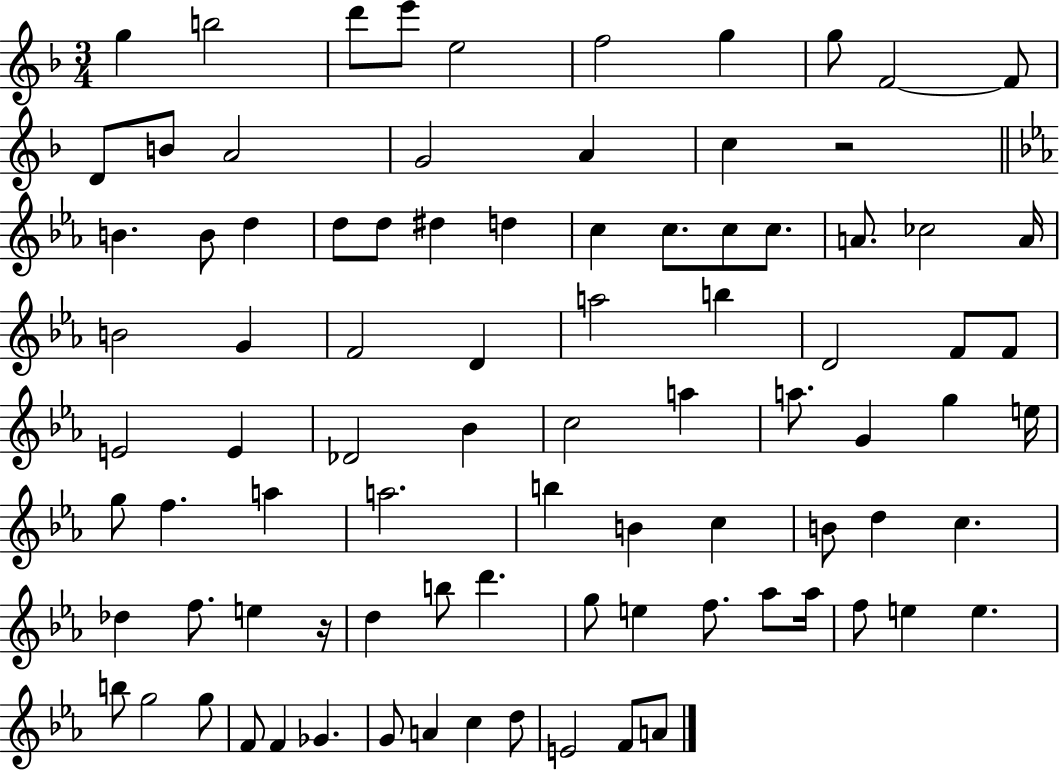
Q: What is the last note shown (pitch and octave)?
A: A4